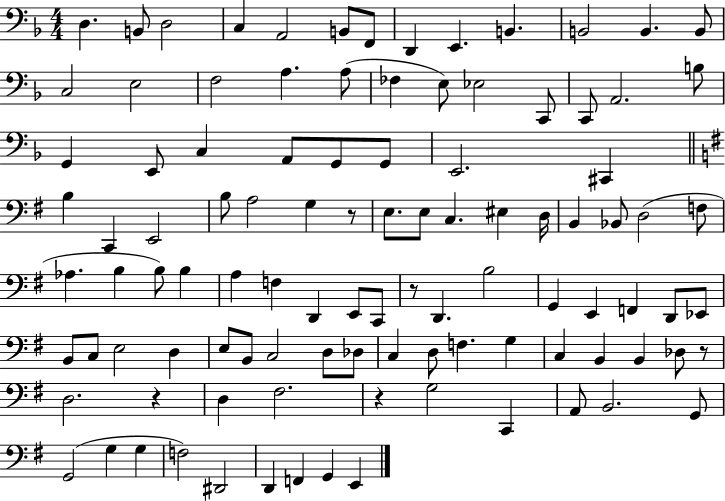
{
  \clef bass
  \numericTimeSignature
  \time 4/4
  \key f \major
  d4. b,8 d2 | c4 a,2 b,8 f,8 | d,4 e,4. b,4. | b,2 b,4. b,8 | \break c2 e2 | f2 a4. a8( | fes4 e8) ees2 c,8 | c,8 a,2. b8 | \break g,4 e,8 c4 a,8 g,8 g,8 | e,2. cis,4 | \bar "||" \break \key e \minor b4 c,4 e,2 | b8 a2 g4 r8 | e8. e8 c4. eis4 d16 | b,4 bes,8 d2( f8 | \break aes4. b4 b8) b4 | a4 f4 d,4 e,8 c,8 | r8 d,4. b2 | g,4 e,4 f,4 d,8 ees,8 | \break b,8 c8 e2 d4 | e8 b,8 c2 d8 des8 | c4 d8 f4. g4 | c4 b,4 b,4 des8 r8 | \break d2. r4 | d4 fis2. | r4 g2 c,4 | a,8 b,2. g,8 | \break g,2( g4 g4 | f2) dis,2 | d,4 f,4 g,4 e,4 | \bar "|."
}